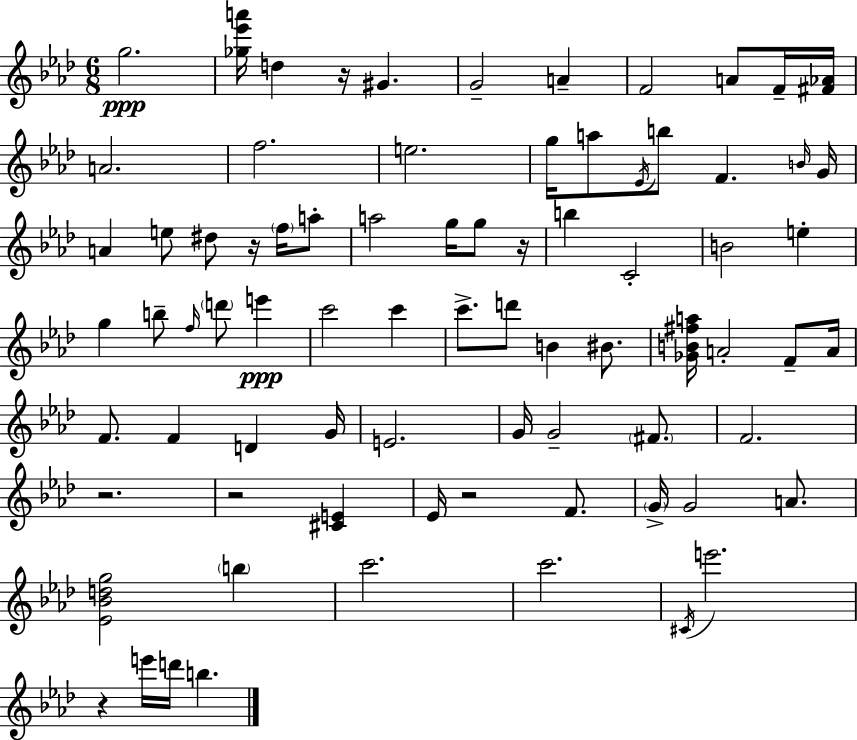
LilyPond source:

{
  \clef treble
  \numericTimeSignature
  \time 6/8
  \key f \minor
  g''2.\ppp | <ges'' ees''' a'''>16 d''4 r16 gis'4. | g'2-- a'4-- | f'2 a'8 f'16-- <fis' aes'>16 | \break a'2. | f''2. | e''2. | g''16 a''8 \acciaccatura { ees'16 } b''8 f'4. \grace { b'16 } g'16 | \break a'4 e''8 dis''8 r16 \parenthesize f''16 a''8-. | a''2 g''16 g''8 r16 | b''4 c'2-. | b'2 e''4-. | \break g''4 b''8-- \grace { f''16 } \parenthesize d'''8 e'''4\ppp | c'''2 c'''4 | c'''8.-> d'''8 b'4 bis'8. | <ges' b' fis'' a''>16 a'2-. f'8-- a'16 | \break f'8. f'4 d'4 g'16 | e'2. | g'16 g'2-- \parenthesize fis'8. | f'2. | \break r2. | r2 <cis' e'>4 | ees'16 r2 f'8. | \parenthesize g'16-> g'2 a'8. | \break <ees' bes' d'' g''>2 \parenthesize b''4 | c'''2. | c'''2. | \acciaccatura { cis'16 } e'''2. | \break r4 e'''16 d'''16 b''4. | \bar "|."
}